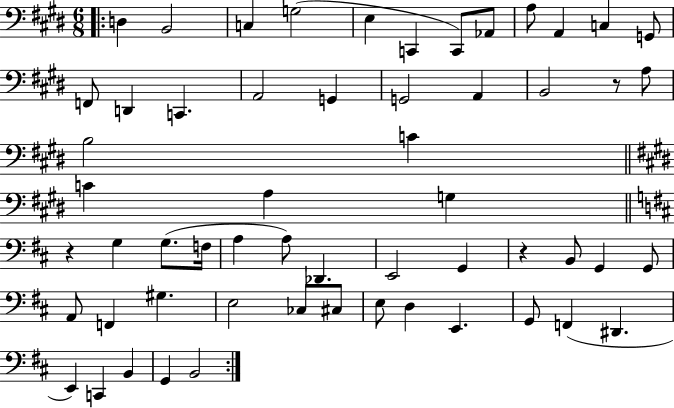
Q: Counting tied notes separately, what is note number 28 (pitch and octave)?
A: G3